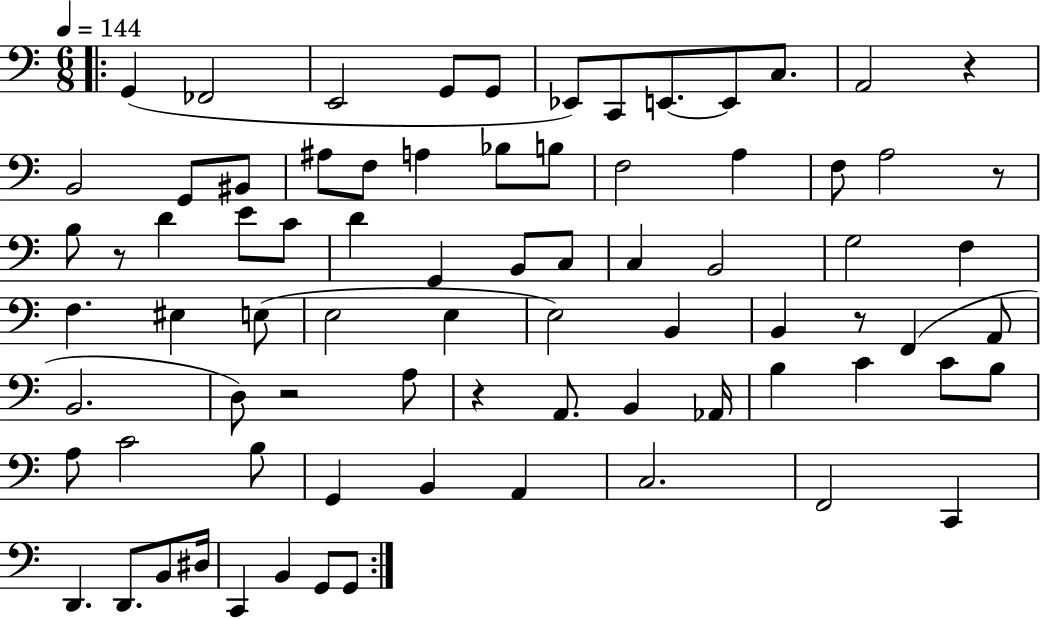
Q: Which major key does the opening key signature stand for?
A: C major